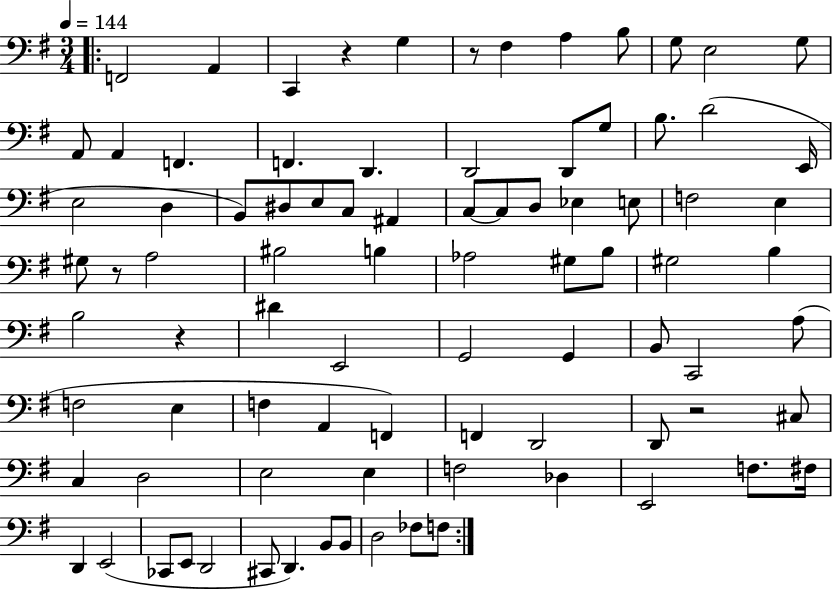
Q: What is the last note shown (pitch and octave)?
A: F3